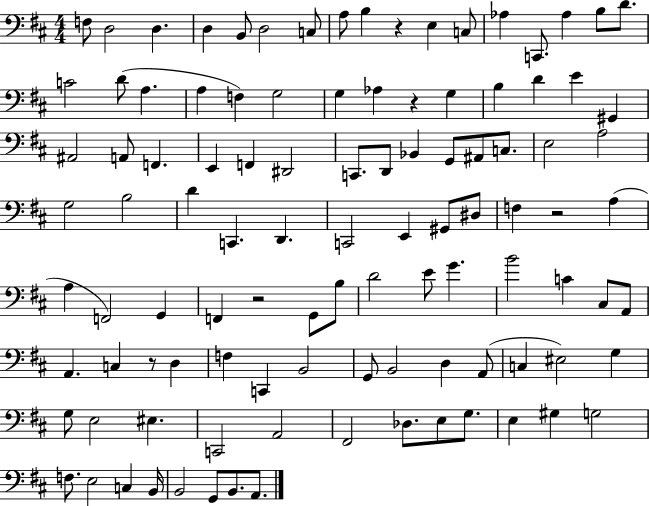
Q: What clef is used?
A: bass